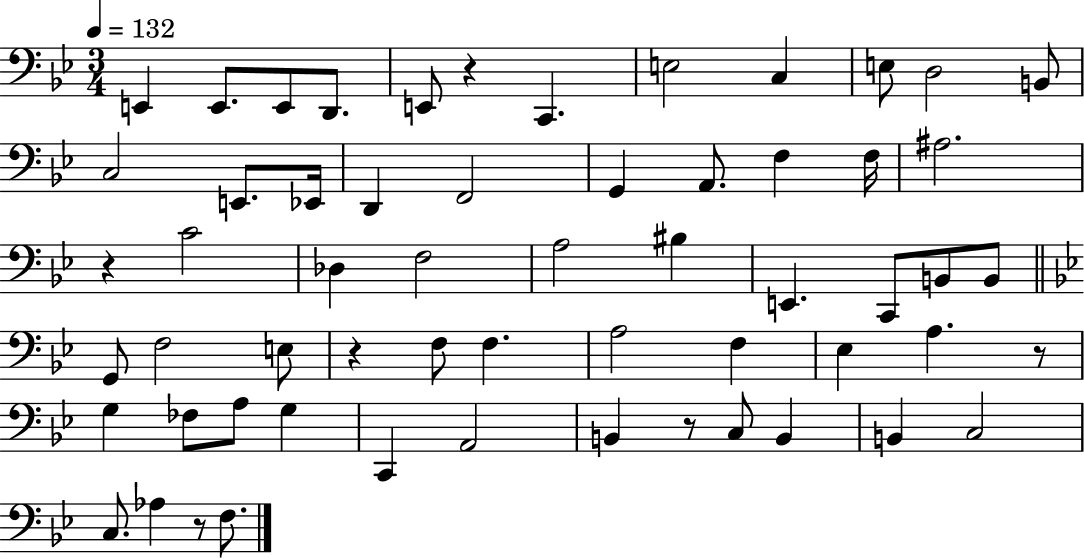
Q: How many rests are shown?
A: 6